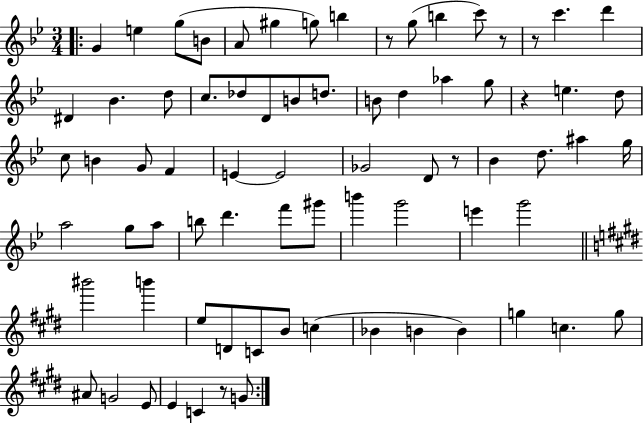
G4/q E5/q G5/e B4/e A4/e G#5/q G5/e B5/q R/e G5/e B5/q C6/e R/e R/e C6/q. D6/q D#4/q Bb4/q. D5/e C5/e. Db5/e D4/e B4/e D5/e. B4/e D5/q Ab5/q G5/e R/q E5/q. D5/e C5/e B4/q G4/e F4/q E4/q E4/h Gb4/h D4/e R/e Bb4/q D5/e. A#5/q G5/s A5/h G5/e A5/e B5/e D6/q. F6/e G#6/e B6/q G6/h E6/q G6/h B#6/h B6/q E5/e D4/e C4/e B4/e C5/q Bb4/q B4/q B4/q G5/q C5/q. G5/e A#4/e G4/h E4/e E4/q C4/q R/e G4/e